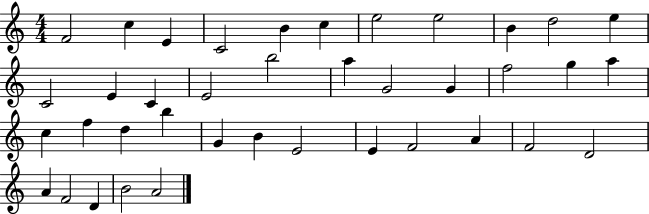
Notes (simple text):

F4/h C5/q E4/q C4/h B4/q C5/q E5/h E5/h B4/q D5/h E5/q C4/h E4/q C4/q E4/h B5/h A5/q G4/h G4/q F5/h G5/q A5/q C5/q F5/q D5/q B5/q G4/q B4/q E4/h E4/q F4/h A4/q F4/h D4/h A4/q F4/h D4/q B4/h A4/h